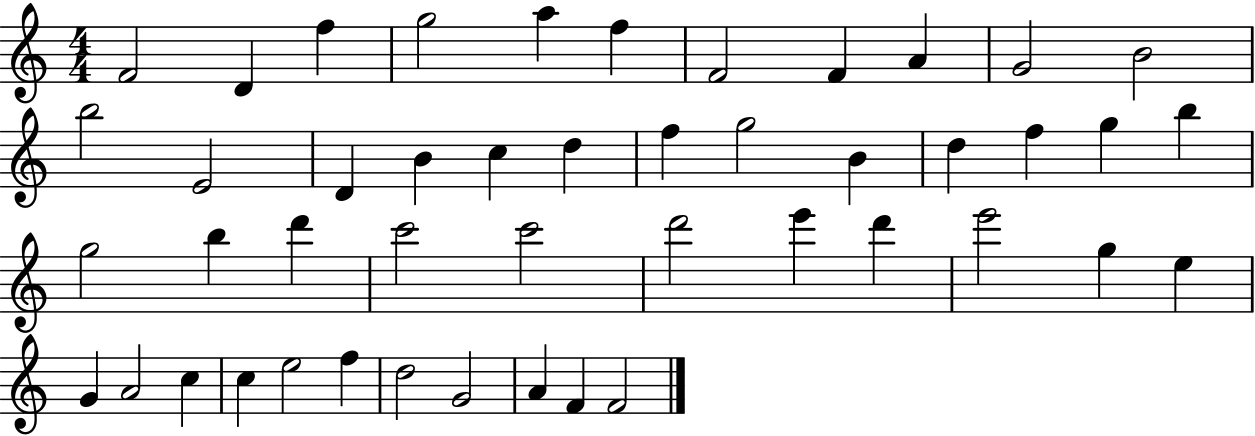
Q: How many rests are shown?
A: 0